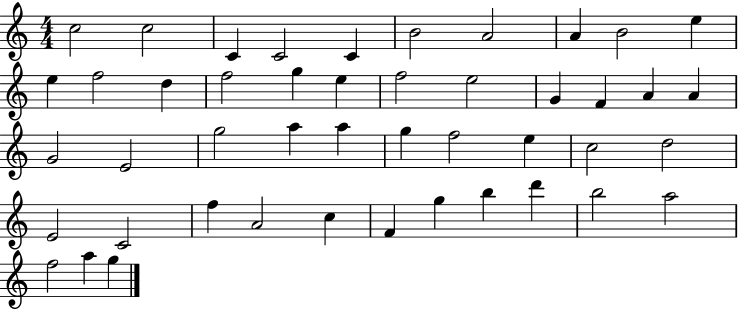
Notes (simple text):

C5/h C5/h C4/q C4/h C4/q B4/h A4/h A4/q B4/h E5/q E5/q F5/h D5/q F5/h G5/q E5/q F5/h E5/h G4/q F4/q A4/q A4/q G4/h E4/h G5/h A5/q A5/q G5/q F5/h E5/q C5/h D5/h E4/h C4/h F5/q A4/h C5/q F4/q G5/q B5/q D6/q B5/h A5/h F5/h A5/q G5/q